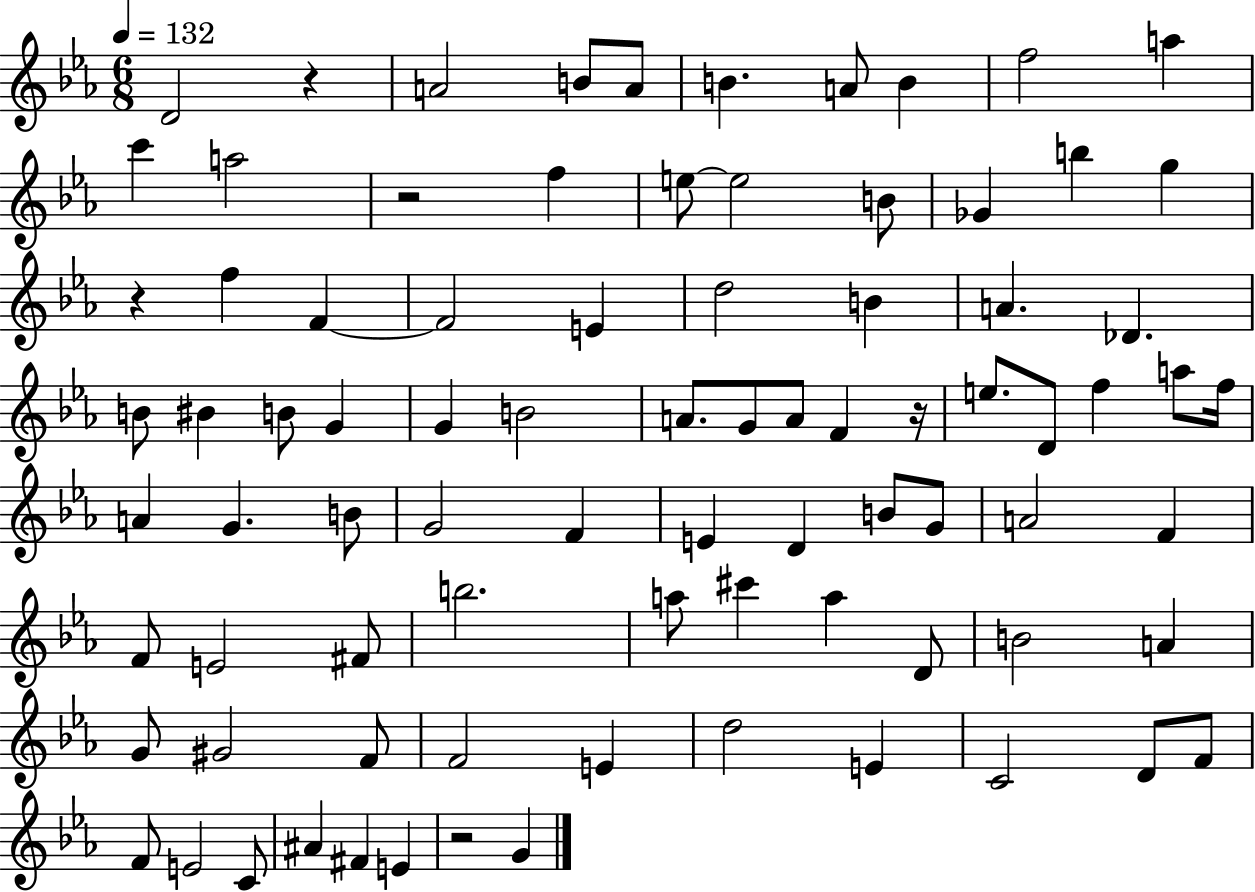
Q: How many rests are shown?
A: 5